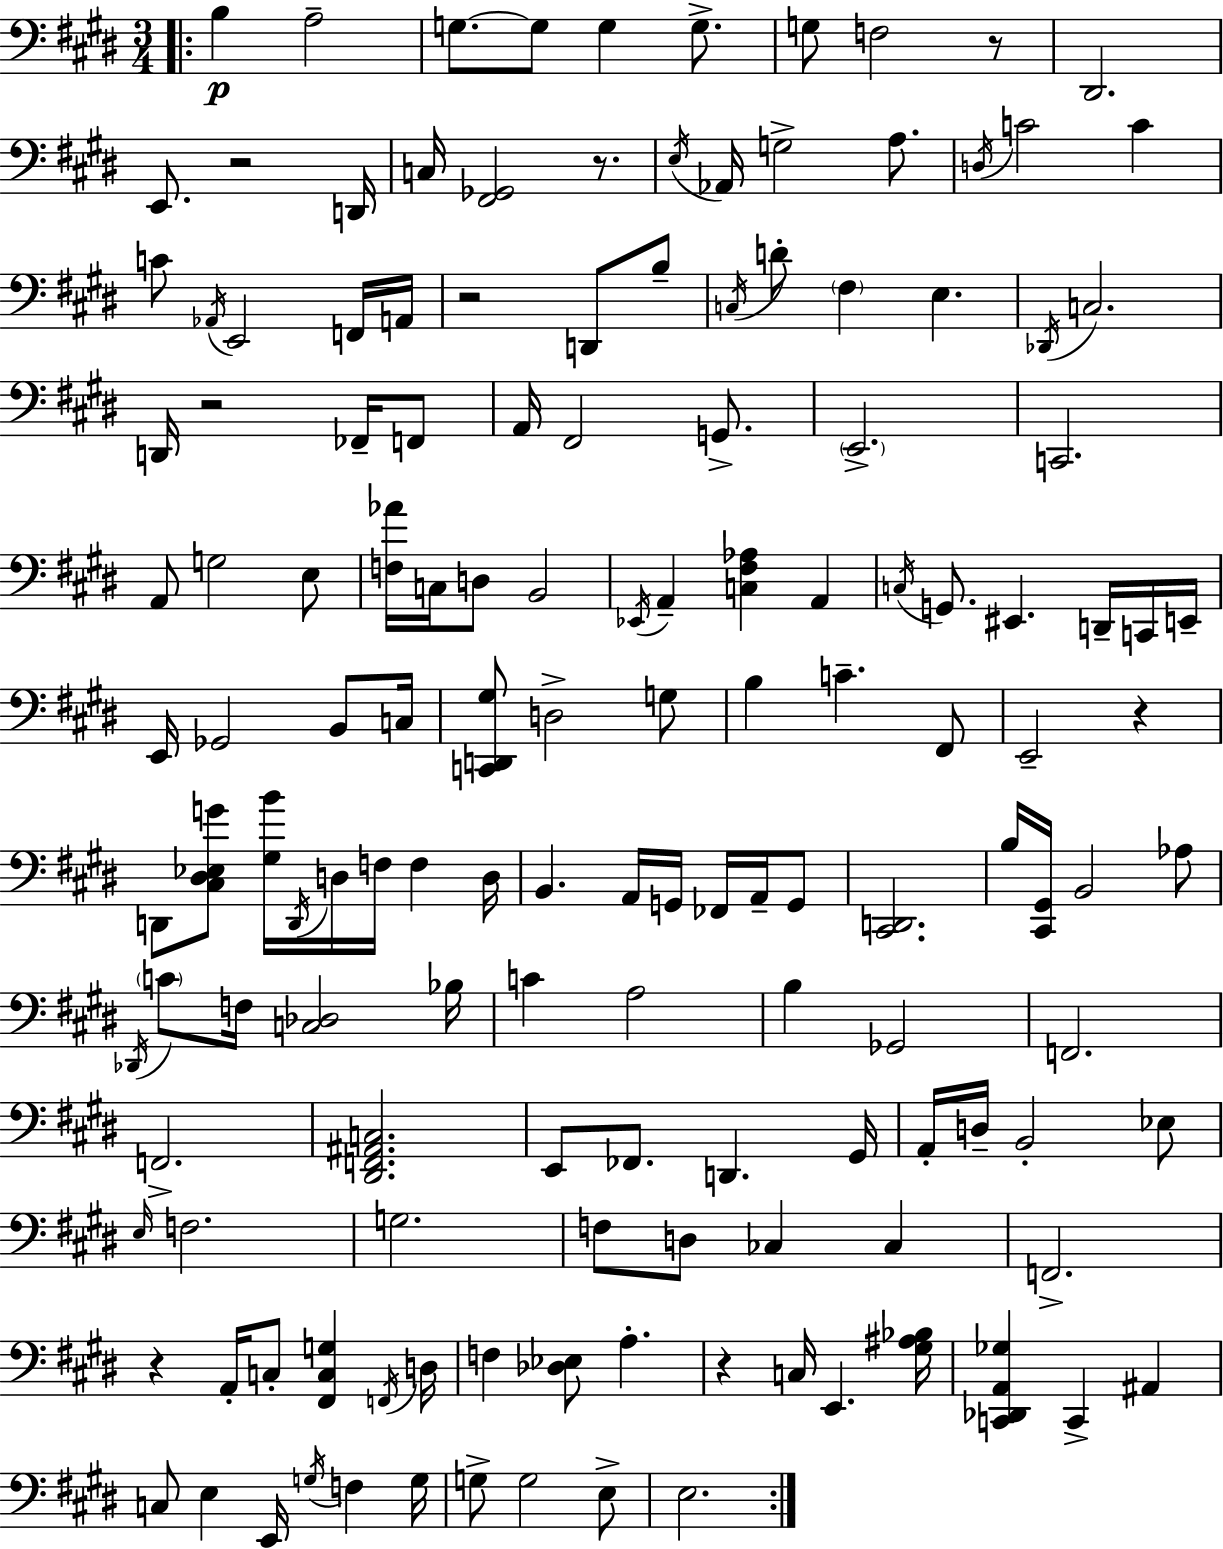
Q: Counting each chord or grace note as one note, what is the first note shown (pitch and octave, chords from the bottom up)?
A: B3